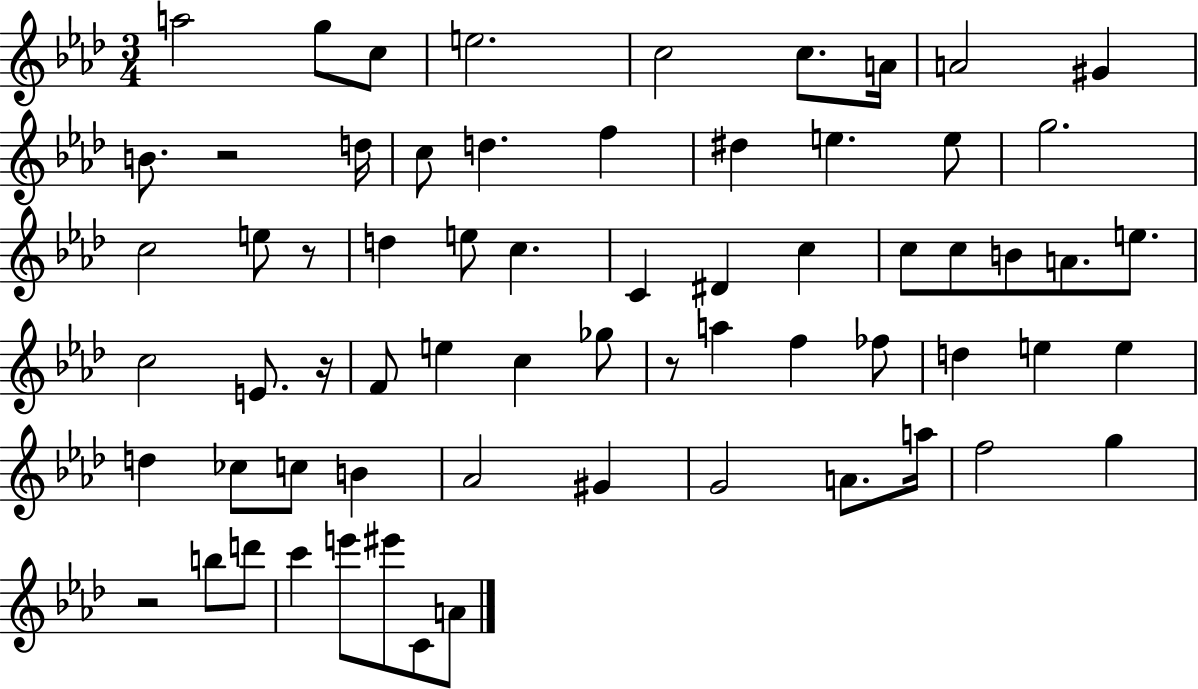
X:1
T:
M:3/4
L:1/8
K:Ab
=a4 g c | =e6 | c4 c3/2 =A/2 | =A4 ^G2 |
=B3/2 z4 =d/2 | c =d3 f2 | ^d2 =e3 =e | g6 |
c4 =e z | =d2 =e c3 | C2 ^D2 c2 | c c =B =A3/2 =e3/2 |
c4 =E3/2 z/2 | F =e2 c2 _g | z =a2 f2 _f | =d2 =e2 =e2 |
=d2 _c =c =B2 | A4 ^G2 | G4 =A3/2 =a/2 | f4 g2 |
z4 =b =d' | c'2 =e' ^e' C =A |]